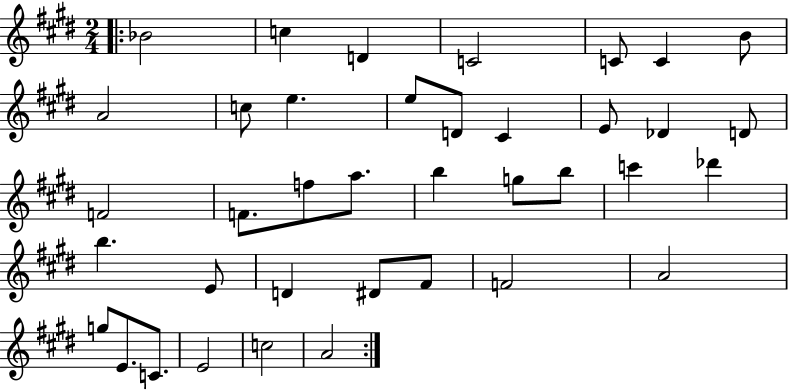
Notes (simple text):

Bb4/h C5/q D4/q C4/h C4/e C4/q B4/e A4/h C5/e E5/q. E5/e D4/e C#4/q E4/e Db4/q D4/e F4/h F4/e. F5/e A5/e. B5/q G5/e B5/e C6/q Db6/q B5/q. E4/e D4/q D#4/e F#4/e F4/h A4/h G5/e E4/e. C4/e. E4/h C5/h A4/h